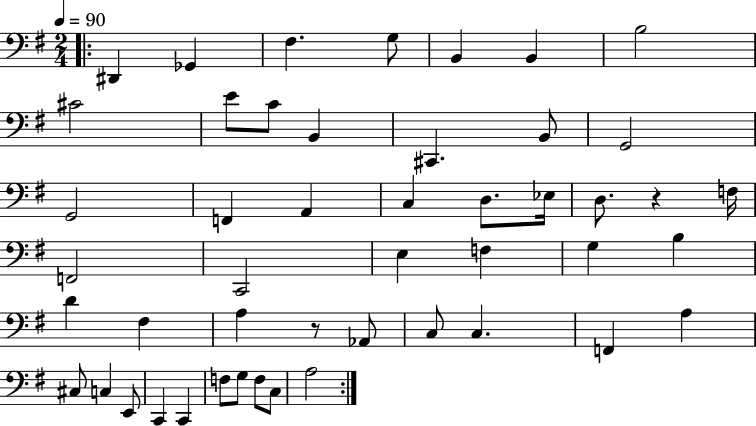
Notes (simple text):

D#2/q Gb2/q F#3/q. G3/e B2/q B2/q B3/h C#4/h E4/e C4/e B2/q C#2/q. B2/e G2/h G2/h F2/q A2/q C3/q D3/e. Eb3/s D3/e. R/q F3/s F2/h C2/h E3/q F3/q G3/q B3/q D4/q F#3/q A3/q R/e Ab2/e C3/e C3/q. F2/q A3/q C#3/e C3/q E2/e C2/q C2/q F3/e G3/e F3/e C3/e A3/h